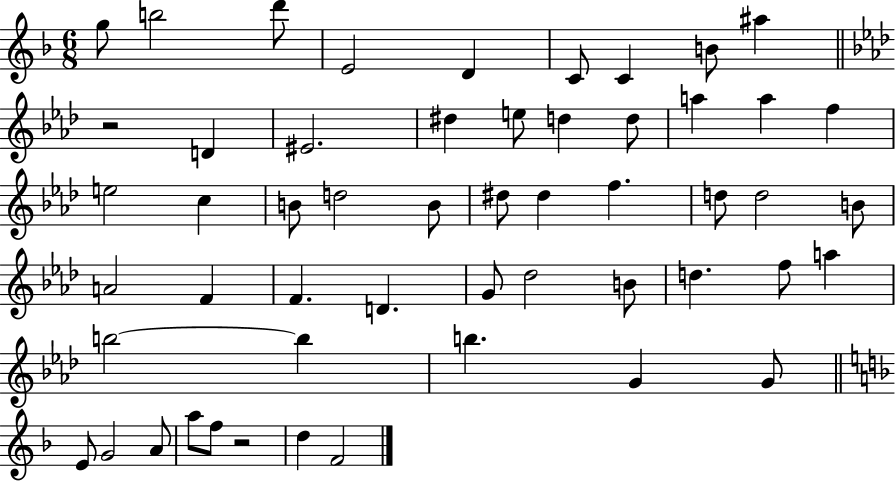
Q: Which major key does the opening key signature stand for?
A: F major